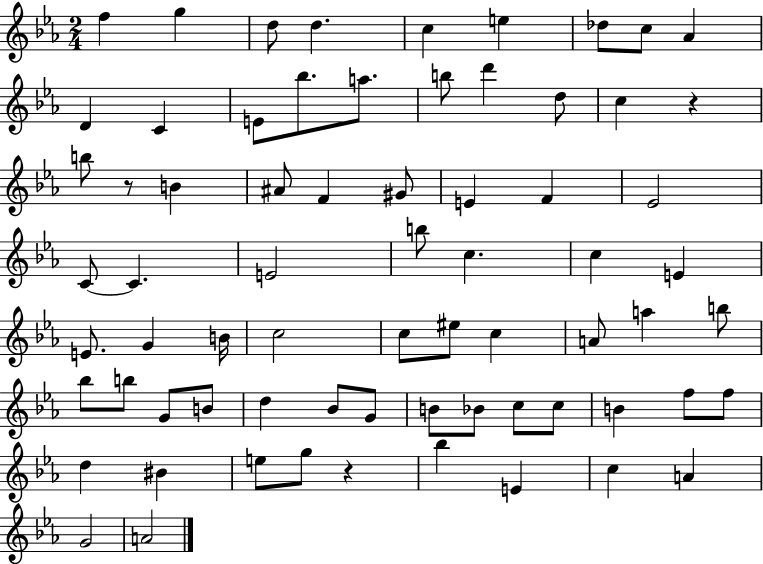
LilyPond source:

{
  \clef treble
  \numericTimeSignature
  \time 2/4
  \key ees \major
  f''4 g''4 | d''8 d''4. | c''4 e''4 | des''8 c''8 aes'4 | \break d'4 c'4 | e'8 bes''8. a''8. | b''8 d'''4 d''8 | c''4 r4 | \break b''8 r8 b'4 | ais'8 f'4 gis'8 | e'4 f'4 | ees'2 | \break c'8~ c'4. | e'2 | b''8 c''4. | c''4 e'4 | \break e'8. g'4 b'16 | c''2 | c''8 eis''8 c''4 | a'8 a''4 b''8 | \break bes''8 b''8 g'8 b'8 | d''4 bes'8 g'8 | b'8 bes'8 c''8 c''8 | b'4 f''8 f''8 | \break d''4 bis'4 | e''8 g''8 r4 | bes''4 e'4 | c''4 a'4 | \break g'2 | a'2 | \bar "|."
}